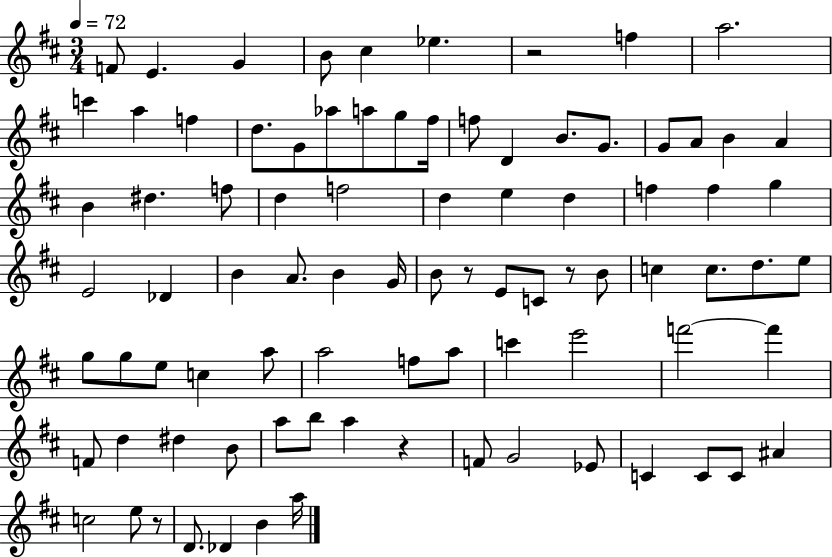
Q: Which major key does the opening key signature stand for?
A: D major